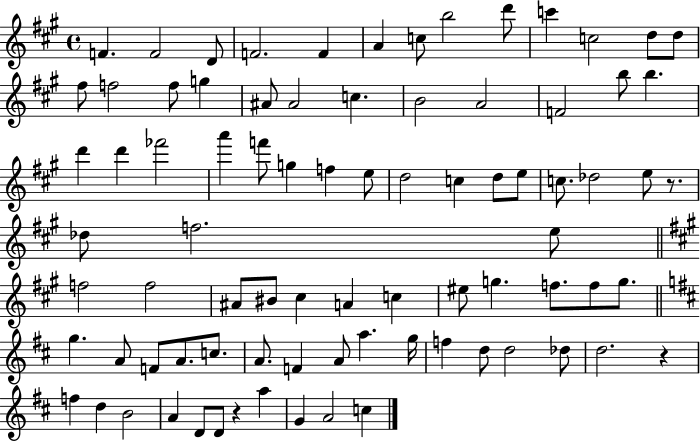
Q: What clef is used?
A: treble